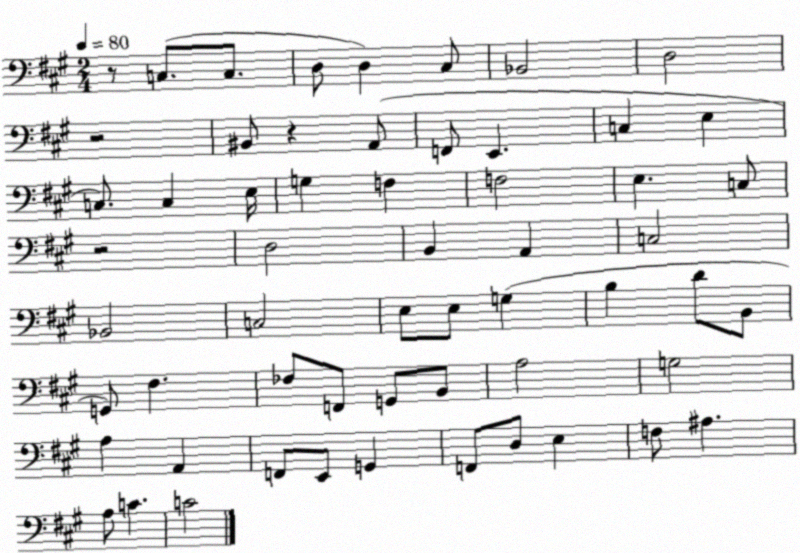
X:1
T:
M:2/4
L:1/8
Q:1/4=80
K:A clef=bass
z (=C,3/2 =C,3/2 | D, D,2) C, | _B,,4 | D,4 |
z4 | ^B,, z2 (A,, | =F,, E,,3 | =C,2 E,2 |
=C,3/2) =C,2 E,/2 | =G,2 =F,2 | =F,4 | E,3 =C, |
z4 | D,4 | B,,2 A,,2 | =C,4 |
_B,,4 | =C,4 | E, E, (=G,2 | B,2 D B,, |
=G,,) F,3 | _F, =F,, =G,, B,, | A,4 | =G,4 |
A,2 A,,2 | =F,, E,, =G,,2 | =F,, D, E,2 | =F, ^A,3 |
A, =C3 | =C4 |]